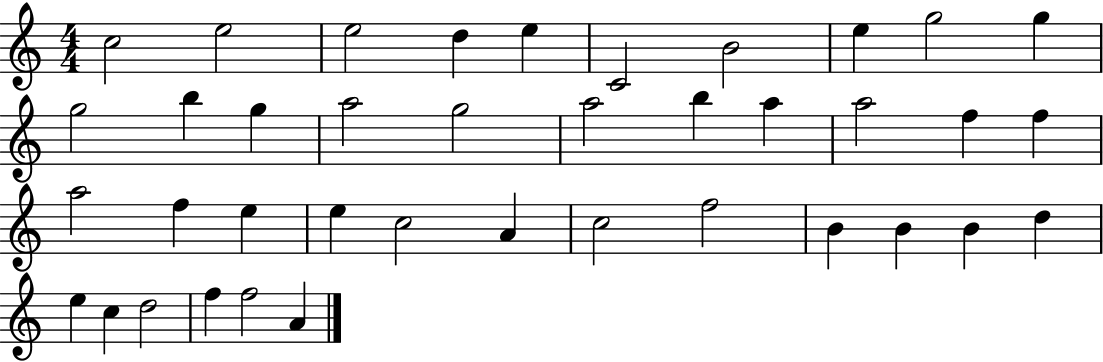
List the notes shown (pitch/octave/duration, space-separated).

C5/h E5/h E5/h D5/q E5/q C4/h B4/h E5/q G5/h G5/q G5/h B5/q G5/q A5/h G5/h A5/h B5/q A5/q A5/h F5/q F5/q A5/h F5/q E5/q E5/q C5/h A4/q C5/h F5/h B4/q B4/q B4/q D5/q E5/q C5/q D5/h F5/q F5/h A4/q